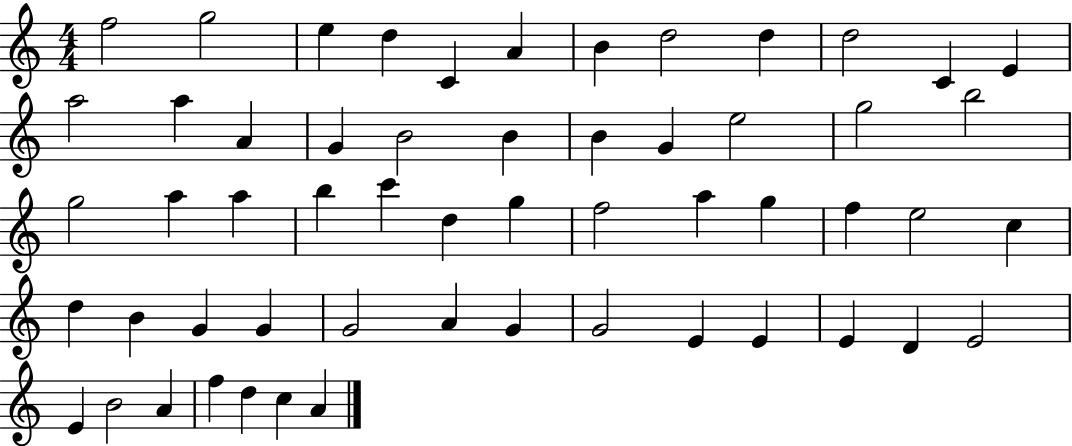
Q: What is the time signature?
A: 4/4